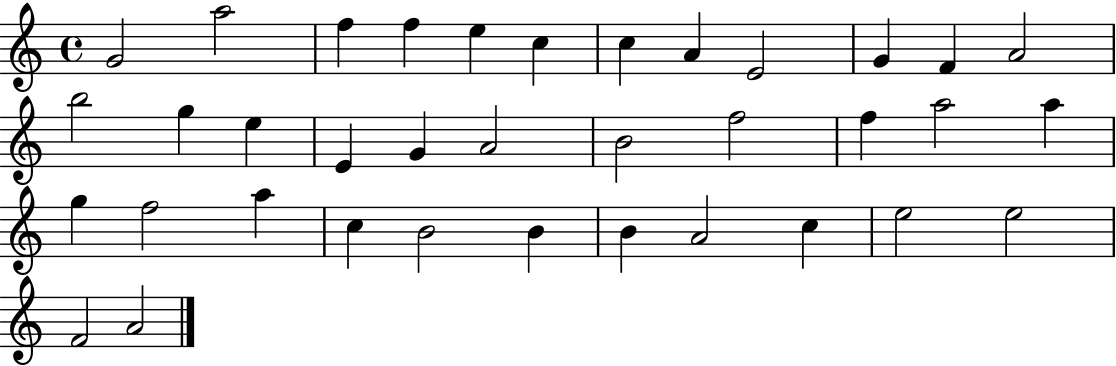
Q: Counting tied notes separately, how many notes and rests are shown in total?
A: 36